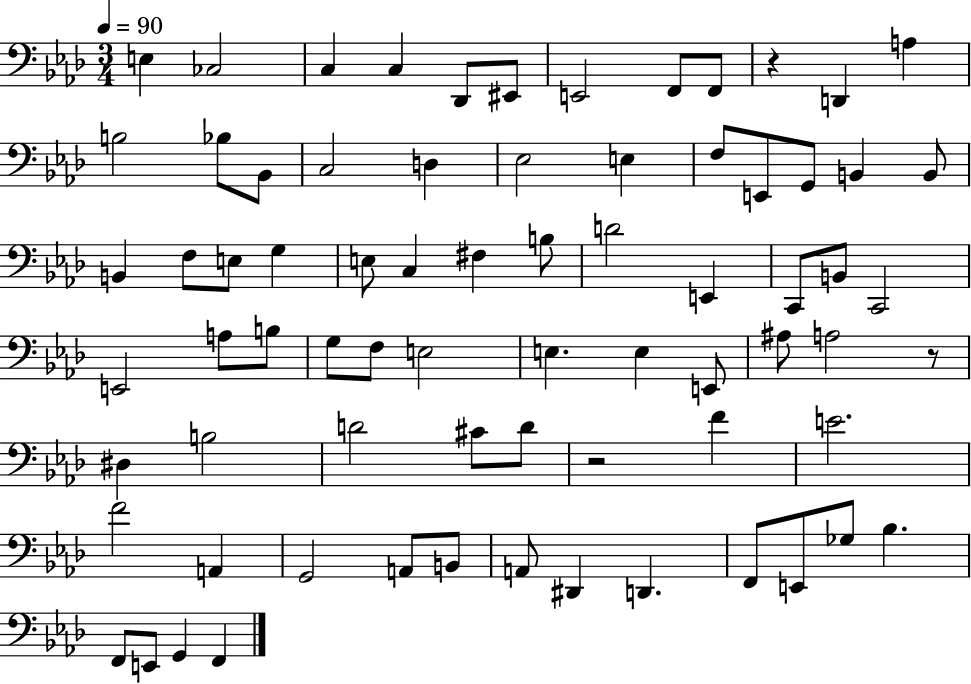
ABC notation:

X:1
T:
M:3/4
L:1/8
Q:1/4=90
K:Ab clef=bass
=E,2 _C,4 | C,2 C,2 D,, ^E,, | =E,,4 F,, F,, | z2 =D,,2 =A,2 |
=B,4 _B, _B,, | C,4 =D,2 | E,4 =E,2 | F, =E,, G,, =B,,2 =B,, |
=B,,2 F, =E, G,2 | =E, C,2 ^F,2 =B, | =D4 =E,,2 | C,, =B,, C,,4 |
=E,,4 =A, =B, | G, F, =E,4 | =E,3 =E,2 =E,, | ^A, =A,4 z |
^D,2 =B,4 | =D4 ^C =D | z4 F2 | =E6 |
F4 =A,,2 | G,,4 =A,, =B,, | =A,, ^D,,2 =D,,3 | F,, =E,, _G, B,3 |
F,, =E,, G,,2 F,,2 |]